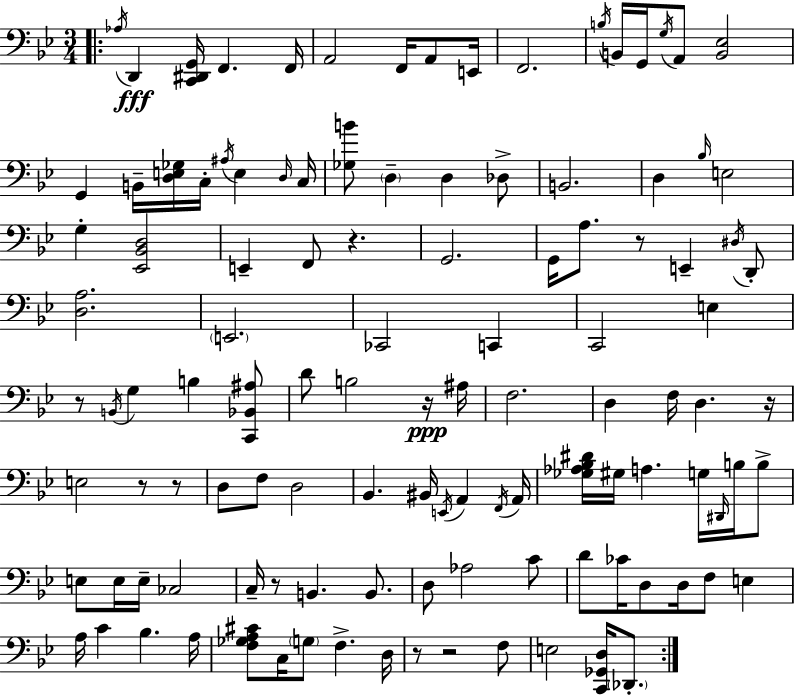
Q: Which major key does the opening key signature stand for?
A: Bb major